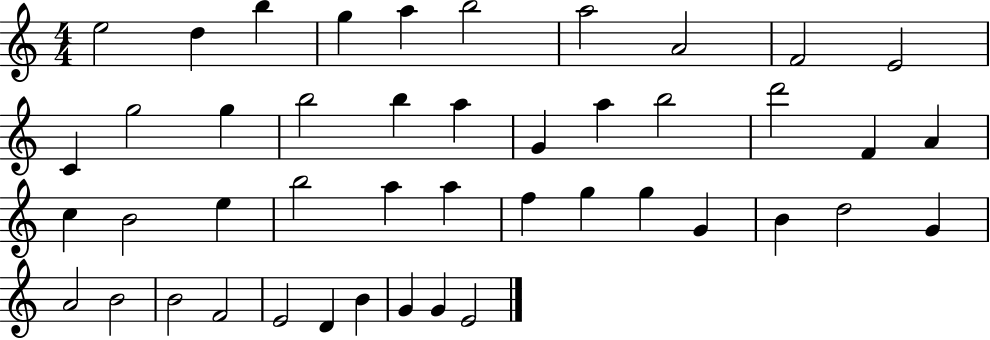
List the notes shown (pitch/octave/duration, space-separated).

E5/h D5/q B5/q G5/q A5/q B5/h A5/h A4/h F4/h E4/h C4/q G5/h G5/q B5/h B5/q A5/q G4/q A5/q B5/h D6/h F4/q A4/q C5/q B4/h E5/q B5/h A5/q A5/q F5/q G5/q G5/q G4/q B4/q D5/h G4/q A4/h B4/h B4/h F4/h E4/h D4/q B4/q G4/q G4/q E4/h